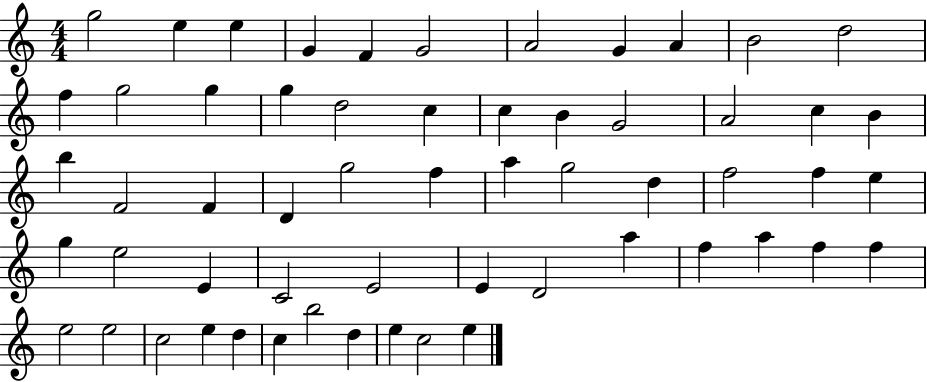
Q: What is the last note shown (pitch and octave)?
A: E5